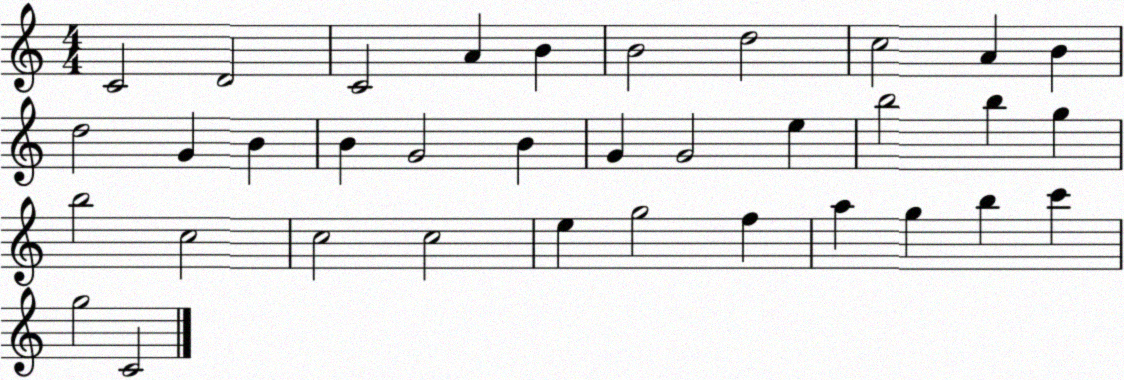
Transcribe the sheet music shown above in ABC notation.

X:1
T:
M:4/4
L:1/8
K:C
C4 D4 | C4 A2 B2 | B4 d4 | c4 A2 B2 |
d4 G2 B2 | B2 G4 B2 | G2 G4 e2 | b4 b2 g2 |
b4 c4 | c4 c4 | e2 g4 f2 | a2 g2 b2 c'2 |
g4 C4 |]